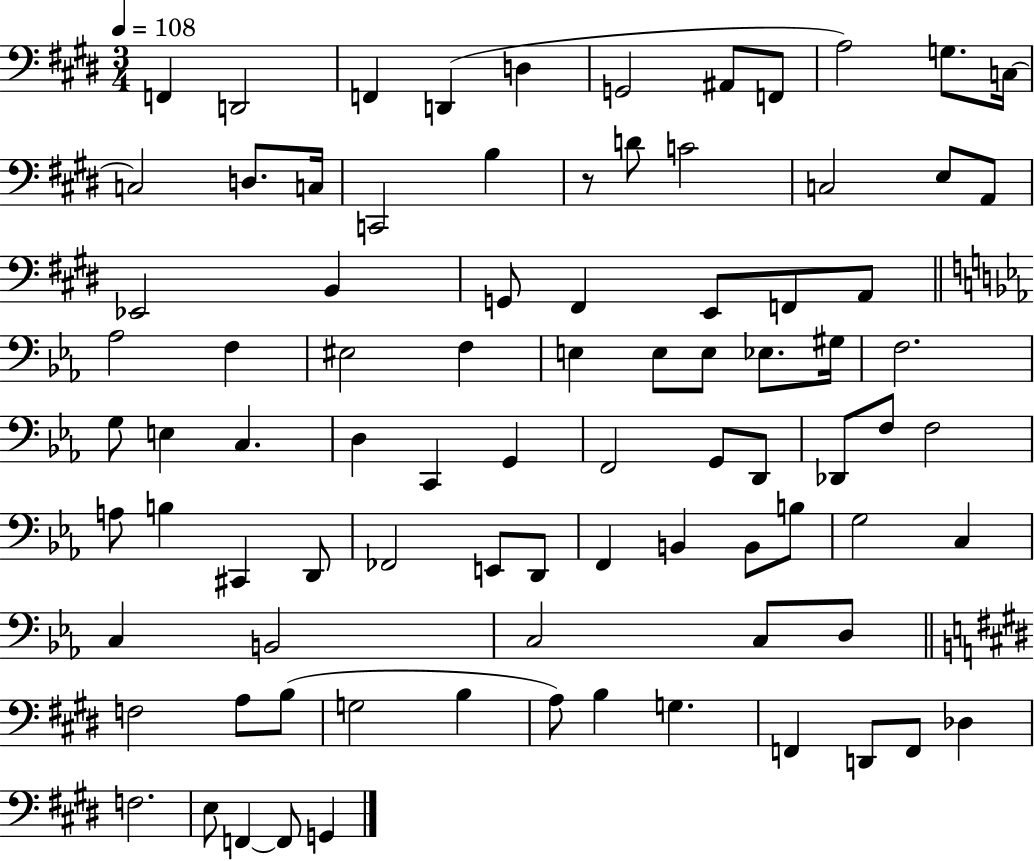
{
  \clef bass
  \numericTimeSignature
  \time 3/4
  \key e \major
  \tempo 4 = 108
  f,4 d,2 | f,4 d,4( d4 | g,2 ais,8 f,8 | a2) g8. c16~ | \break c2 d8. c16 | c,2 b4 | r8 d'8 c'2 | c2 e8 a,8 | \break ees,2 b,4 | g,8 fis,4 e,8 f,8 a,8 | \bar "||" \break \key ees \major aes2 f4 | eis2 f4 | e4 e8 e8 ees8. gis16 | f2. | \break g8 e4 c4. | d4 c,4 g,4 | f,2 g,8 d,8 | des,8 f8 f2 | \break a8 b4 cis,4 d,8 | fes,2 e,8 d,8 | f,4 b,4 b,8 b8 | g2 c4 | \break c4 b,2 | c2 c8 d8 | \bar "||" \break \key e \major f2 a8 b8( | g2 b4 | a8) b4 g4. | f,4 d,8 f,8 des4 | \break f2. | e8 f,4~ f,8 g,4 | \bar "|."
}